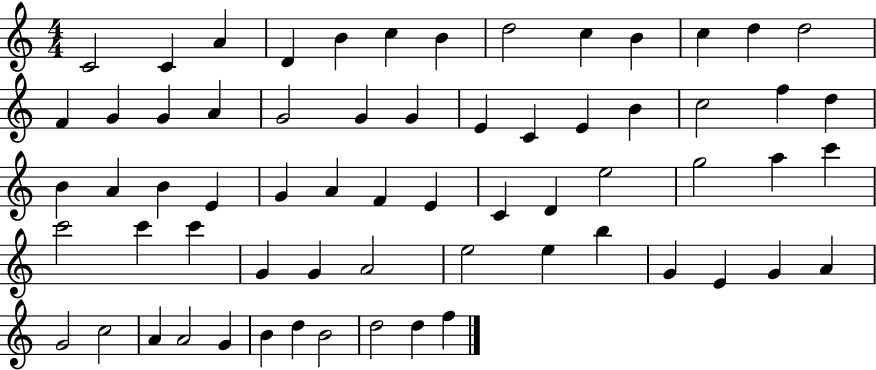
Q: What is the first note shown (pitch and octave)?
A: C4